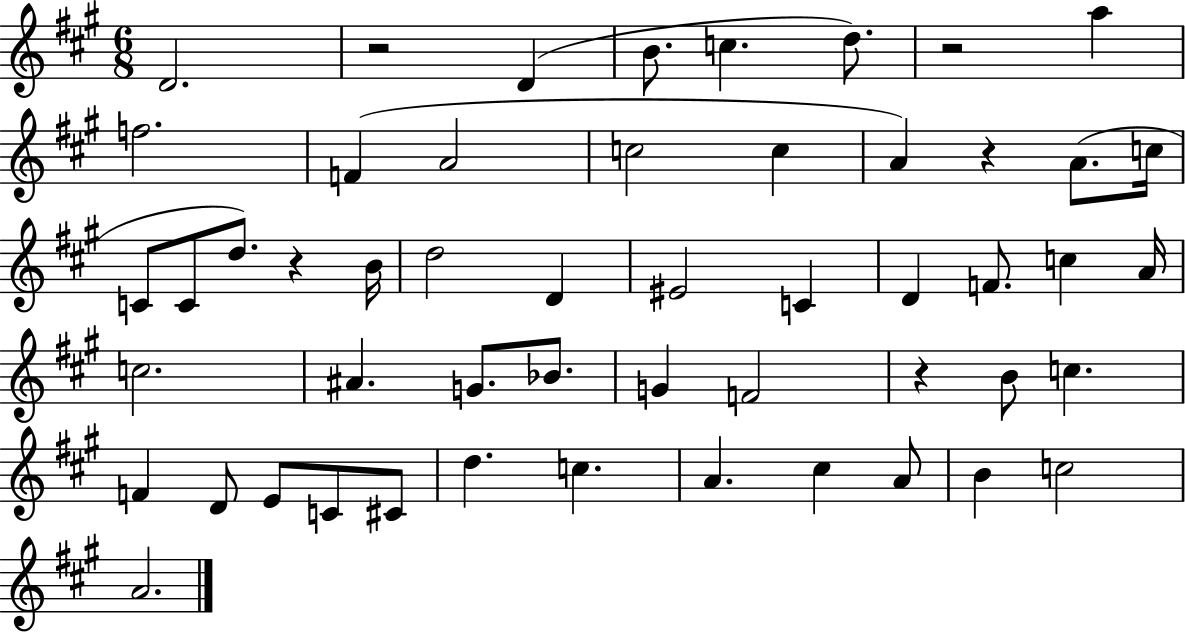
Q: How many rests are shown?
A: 5